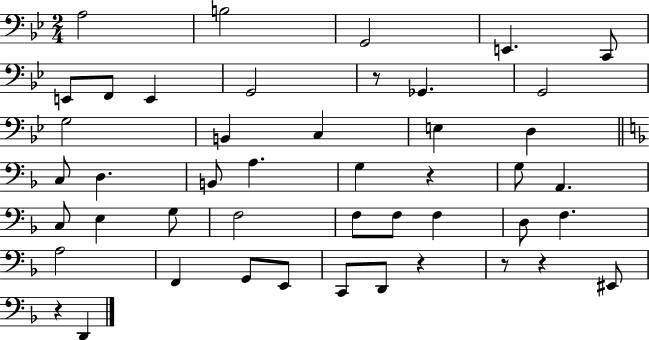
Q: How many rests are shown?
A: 6